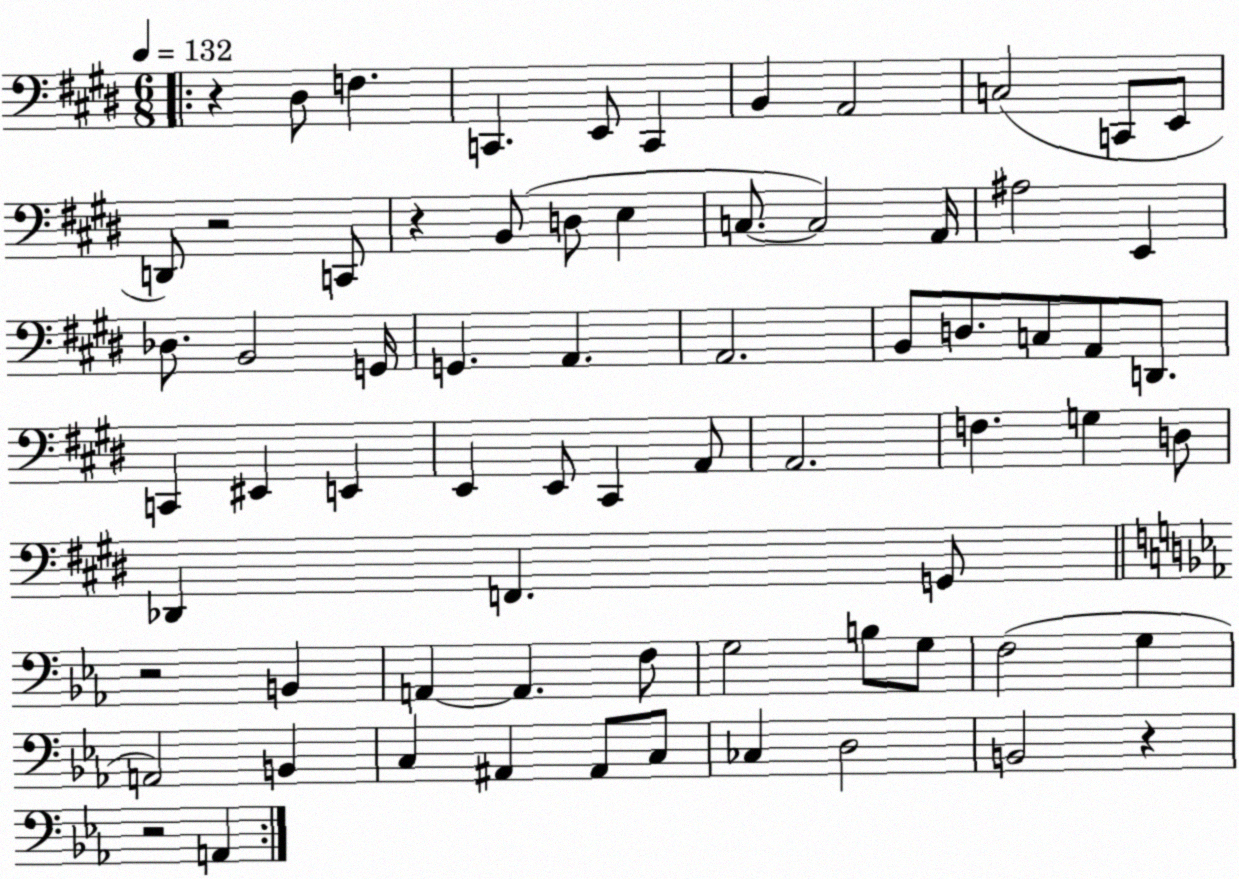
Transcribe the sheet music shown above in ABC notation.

X:1
T:
M:6/8
L:1/8
Q:1/4=132
K:E clef=bass
|: z2 D, =F,3 | =C,,3 E,, =C,,2 | B,,2 A,,4 | (=C,4 =C,, E,, |
=D,,) z4 =C,, | z2 (B,, =D, E,2 | =C,3/2- =C,4) A,,/2 | ^A,4 E,,2 |
_D,3/2 B,,4 =G,,/2 | =G,,3 A,,3 | A,,6 | B,, =D,3/2 =C, A,, =D,,3/2 |
=C,,2 ^E,,2 =E,,2 | E,,2 E,, C,,2 A,, | A,,6 | =F,3 =G,2 =D, |
_D,,2 =F,,3 =G,, ||
K:Eb clef=bass
z4 =B,,2 | =A,,2- =A,,3 F, | G,4 =B, G, | (F,4 G,2 |
=A,,4) =B,,2 | C,2 ^A,,2 ^A,, C, | _C,2 D,4 | =B,,4 z2 |
z4 =A,,2 :|